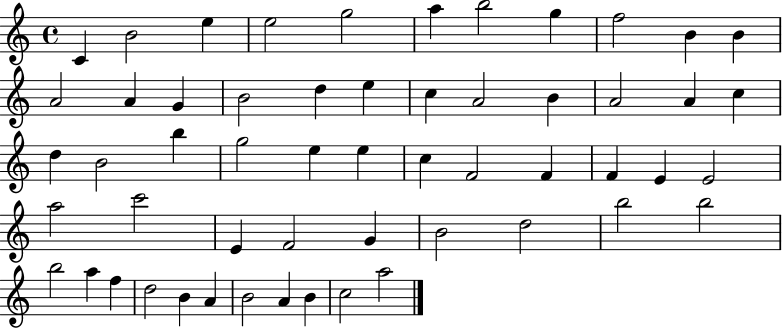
C4/q B4/h E5/q E5/h G5/h A5/q B5/h G5/q F5/h B4/q B4/q A4/h A4/q G4/q B4/h D5/q E5/q C5/q A4/h B4/q A4/h A4/q C5/q D5/q B4/h B5/q G5/h E5/q E5/q C5/q F4/h F4/q F4/q E4/q E4/h A5/h C6/h E4/q F4/h G4/q B4/h D5/h B5/h B5/h B5/h A5/q F5/q D5/h B4/q A4/q B4/h A4/q B4/q C5/h A5/h